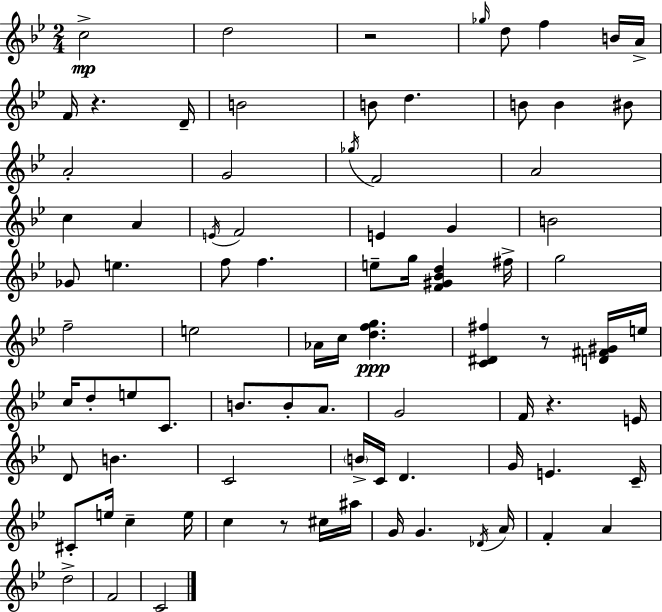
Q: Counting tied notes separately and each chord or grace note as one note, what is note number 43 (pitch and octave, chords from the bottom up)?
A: [D4,F#4,G#4]